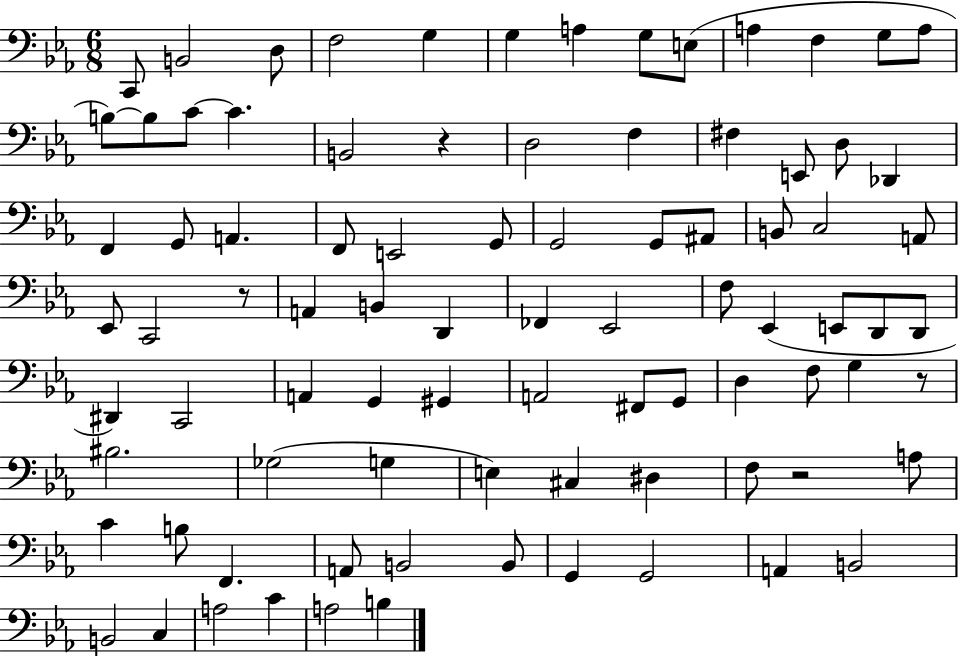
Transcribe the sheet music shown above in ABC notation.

X:1
T:
M:6/8
L:1/8
K:Eb clef=bass
C,, =B,,4 D, | F,4 G,2 | G,2 =A,2 G, (=E, | =A,2 F,2 G, =A, |
=B,-) =B, C- C3 | =B,,4 z2 | D,4 F,2 | ^F,2 =E,, D, _D,,2 |
F,,2 G,, =A,,3 | F,, =E,,4 G,, | G,,4 G,, ^A,, | =B,, C,4 =A,, |
E,, C,,4 z | =A,,2 =B,,2 D,,2 | _F,,2 E,,4 | F, (E,,2 =E,, D,, D,, |
^D,,2) C,,4 | =A,,2 G,,2 ^G,,2 | =A,,4 ^F,, G,, | D,2 F, G,2 z |
^B,6 | (_G,4 =G,2 | =E,2) ^C,2 ^D,2 | F, z4 =A, |
C2 =B, F,,3 | =A,, =B,,4 =B,, | G,,2 G,,4 | =A,,2 =B,,4 |
=B,,4 C,2 | =A,4 C2 | =A,4 =B,2 |]